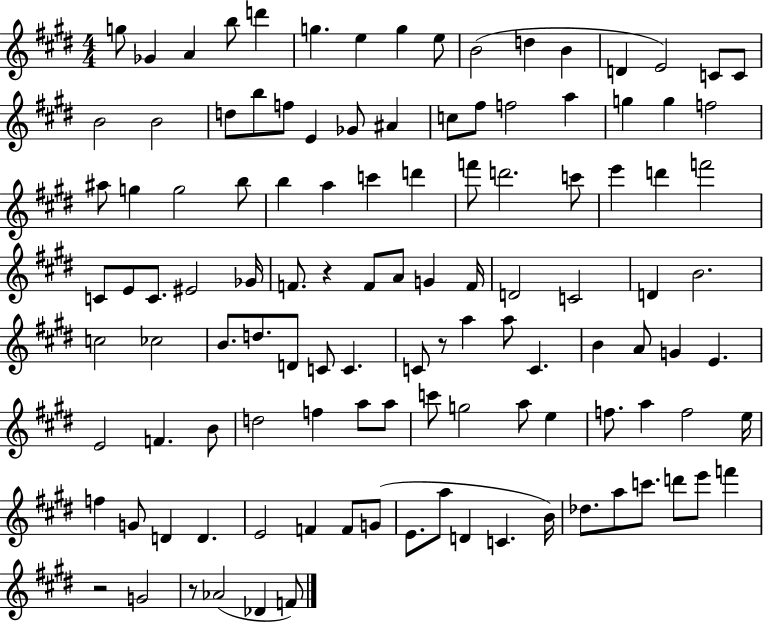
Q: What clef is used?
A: treble